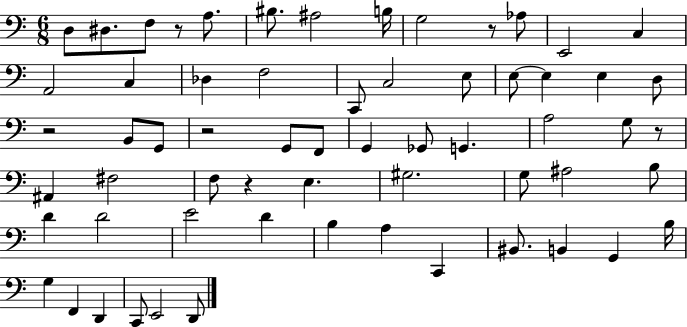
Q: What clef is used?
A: bass